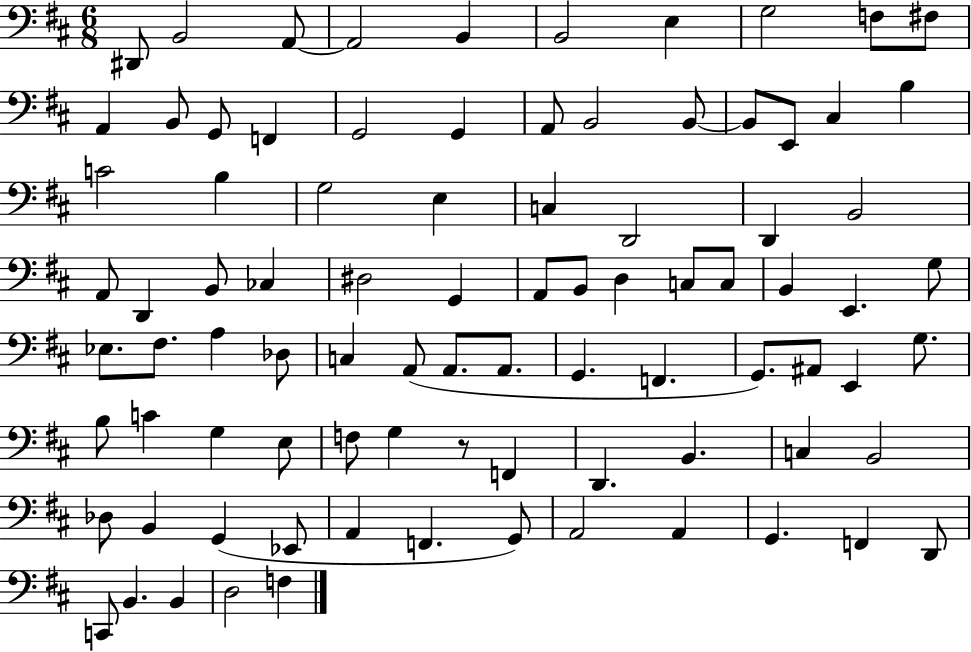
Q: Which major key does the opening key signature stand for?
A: D major